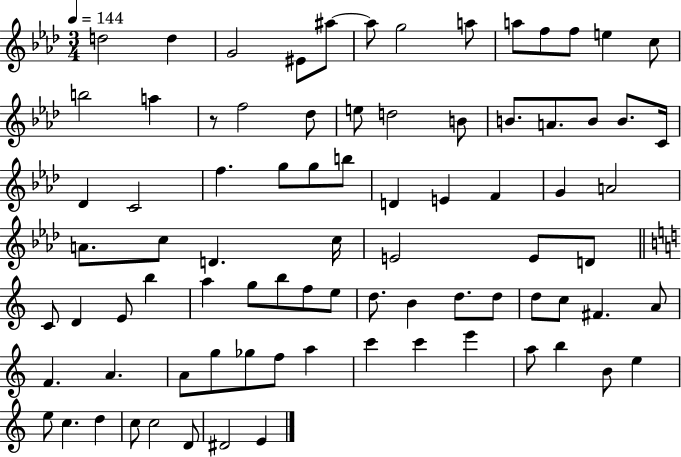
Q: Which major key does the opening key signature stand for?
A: Ab major